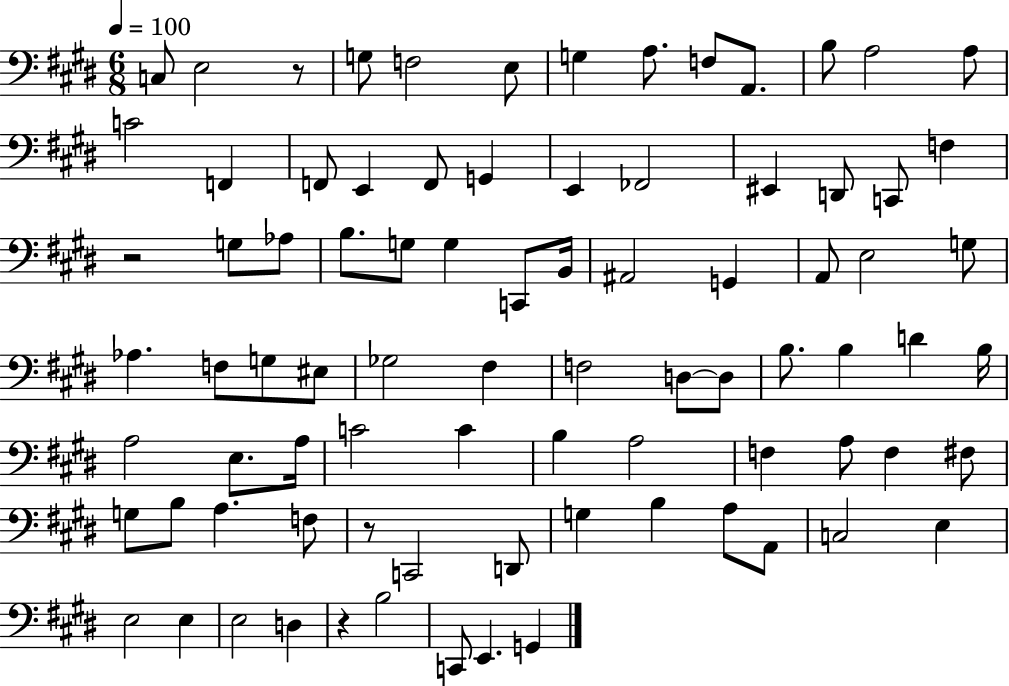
{
  \clef bass
  \numericTimeSignature
  \time 6/8
  \key e \major
  \tempo 4 = 100
  c8 e2 r8 | g8 f2 e8 | g4 a8. f8 a,8. | b8 a2 a8 | \break c'2 f,4 | f,8 e,4 f,8 g,4 | e,4 fes,2 | eis,4 d,8 c,8 f4 | \break r2 g8 aes8 | b8. g8 g4 c,8 b,16 | ais,2 g,4 | a,8 e2 g8 | \break aes4. f8 g8 eis8 | ges2 fis4 | f2 d8~ d8 | b8. b4 d'4 b16 | \break a2 e8. a16 | c'2 c'4 | b4 a2 | f4 a8 f4 fis8 | \break g8 b8 a4. f8 | r8 c,2 d,8 | g4 b4 a8 a,8 | c2 e4 | \break e2 e4 | e2 d4 | r4 b2 | c,8 e,4. g,4 | \break \bar "|."
}